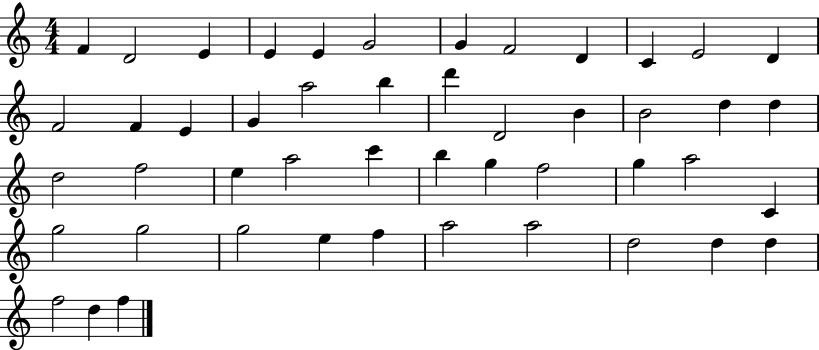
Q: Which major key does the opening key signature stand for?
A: C major